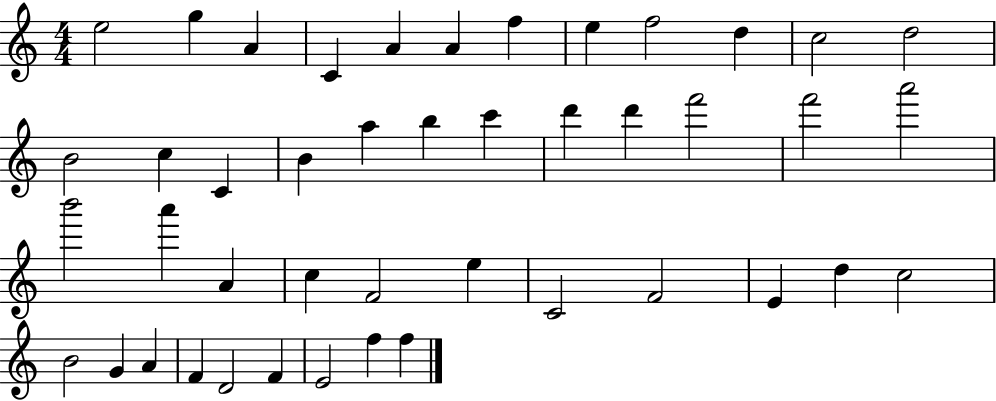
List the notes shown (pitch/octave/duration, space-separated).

E5/h G5/q A4/q C4/q A4/q A4/q F5/q E5/q F5/h D5/q C5/h D5/h B4/h C5/q C4/q B4/q A5/q B5/q C6/q D6/q D6/q F6/h F6/h A6/h B6/h A6/q A4/q C5/q F4/h E5/q C4/h F4/h E4/q D5/q C5/h B4/h G4/q A4/q F4/q D4/h F4/q E4/h F5/q F5/q